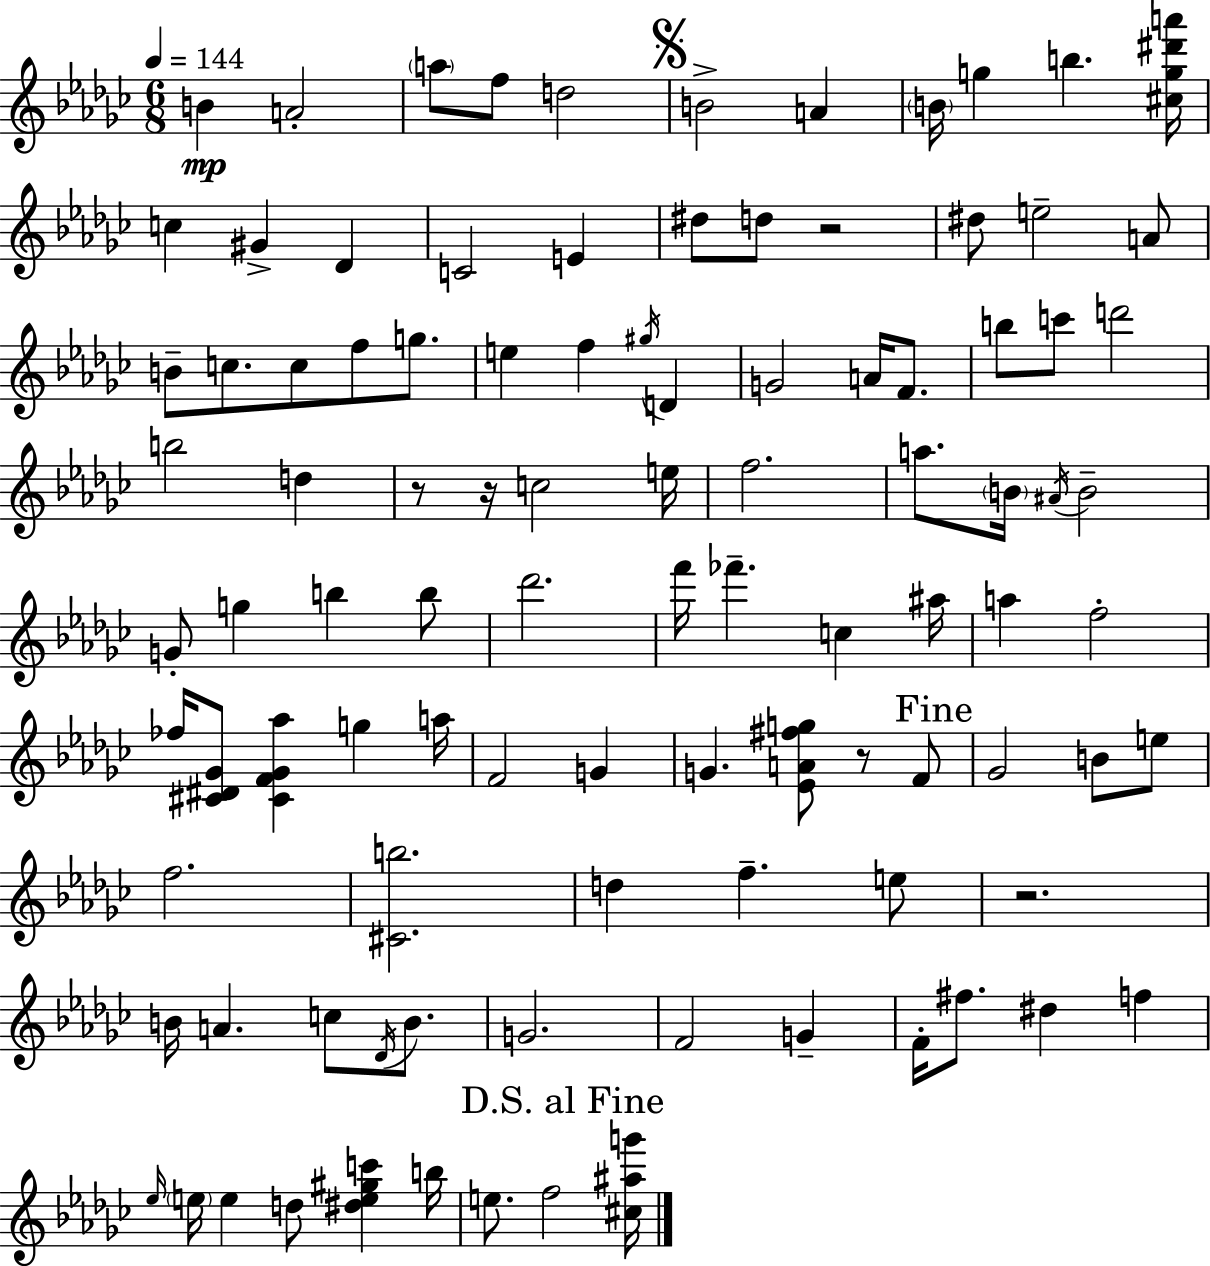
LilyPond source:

{
  \clef treble
  \numericTimeSignature
  \time 6/8
  \key ees \minor
  \tempo 4 = 144
  b'4\mp a'2-. | \parenthesize a''8 f''8 d''2 | \mark \markup { \musicglyph "scripts.segno" } b'2-> a'4 | \parenthesize b'16 g''4 b''4. <cis'' g'' dis''' a'''>16 | \break c''4 gis'4-> des'4 | c'2 e'4 | dis''8 d''8 r2 | dis''8 e''2-- a'8 | \break b'8-- c''8. c''8 f''8 g''8. | e''4 f''4 \acciaccatura { gis''16 } d'4 | g'2 a'16 f'8. | b''8 c'''8 d'''2 | \break b''2 d''4 | r8 r16 c''2 e''16 | f''2. | a''8. \parenthesize b'16 \acciaccatura { ais'16 } b'2-- | \break g'8-. g''4 b''4 b''8 | des'''2. | f'''16 fes'''4.-- c''4 ais''16 | a''4 f''2-. | \break fes''16 <cis' dis' ges'>8 <cis' f' ges' aes''>4 g''4 a''16 | f'2 g'4 | g'4. <ees' a' fis'' g''>8 r8 f'8 | \once \override Score.RehearsalMark.break-visibility = #begin-of-line-invisible \once \override Score.RehearsalMark.self-alignment-X = #RIGHT \mark "Fine" ges'2 b'8 e''8 | \break f''2. | <cis' b''>2. | d''4 f''4.-- e''8 | r2. | \break b'16 a'4. c''8 \acciaccatura { des'16 } b'8. | g'2. | f'2 g'4-- | f'16-. fis''8. dis''4 f''4 | \break \grace { ees''16 } \parenthesize e''16 e''4 d''8 <dis'' e'' gis'' c'''>4 b''16 | e''8. f''2 <cis'' ais'' g'''>16 | \once \override Score.RehearsalMark.break-visibility = #begin-of-line-invisible \once \override Score.RehearsalMark.self-alignment-X = #RIGHT \mark "D.S. al Fine" \bar "|."
}